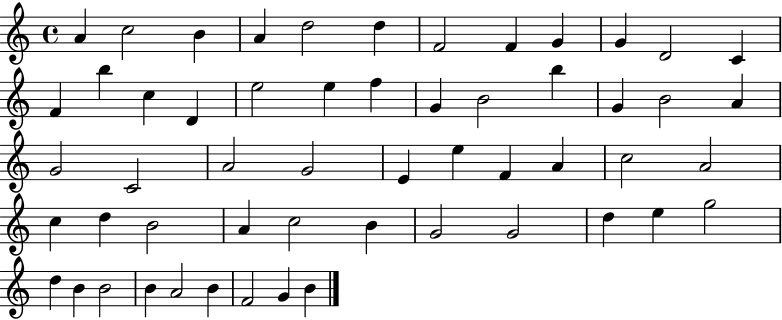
{
  \clef treble
  \time 4/4
  \defaultTimeSignature
  \key c \major
  a'4 c''2 b'4 | a'4 d''2 d''4 | f'2 f'4 g'4 | g'4 d'2 c'4 | \break f'4 b''4 c''4 d'4 | e''2 e''4 f''4 | g'4 b'2 b''4 | g'4 b'2 a'4 | \break g'2 c'2 | a'2 g'2 | e'4 e''4 f'4 a'4 | c''2 a'2 | \break c''4 d''4 b'2 | a'4 c''2 b'4 | g'2 g'2 | d''4 e''4 g''2 | \break d''4 b'4 b'2 | b'4 a'2 b'4 | f'2 g'4 b'4 | \bar "|."
}